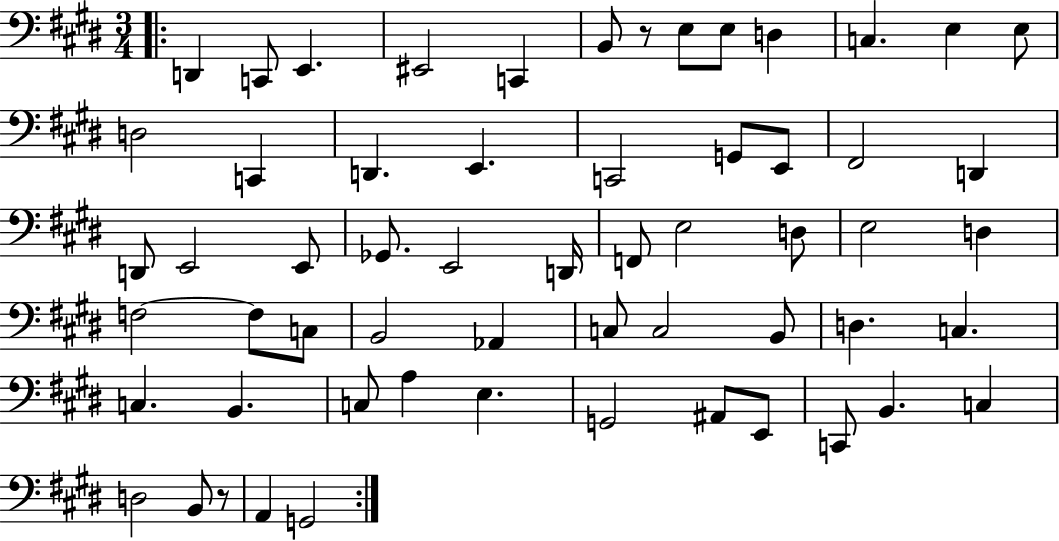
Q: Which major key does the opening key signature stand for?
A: E major